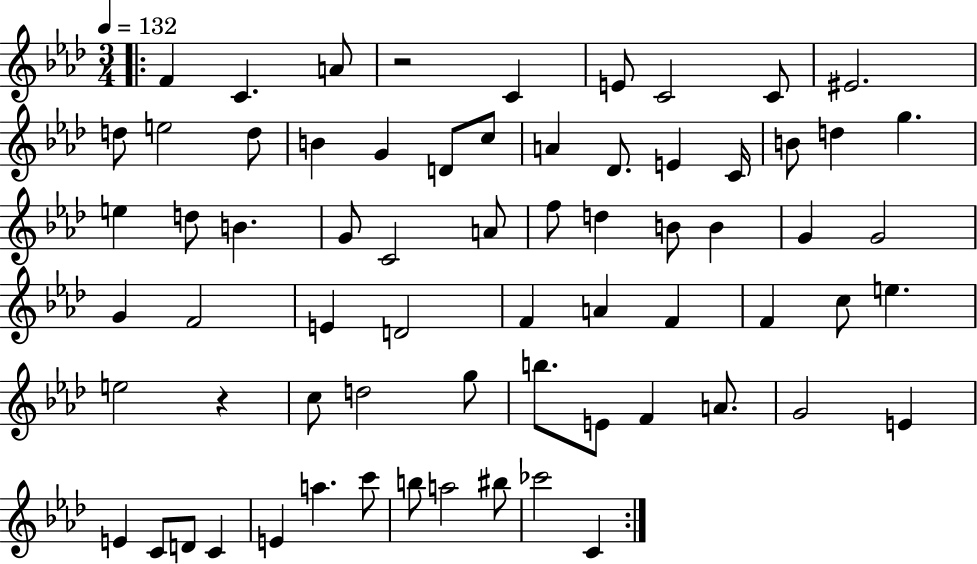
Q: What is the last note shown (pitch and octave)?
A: C4